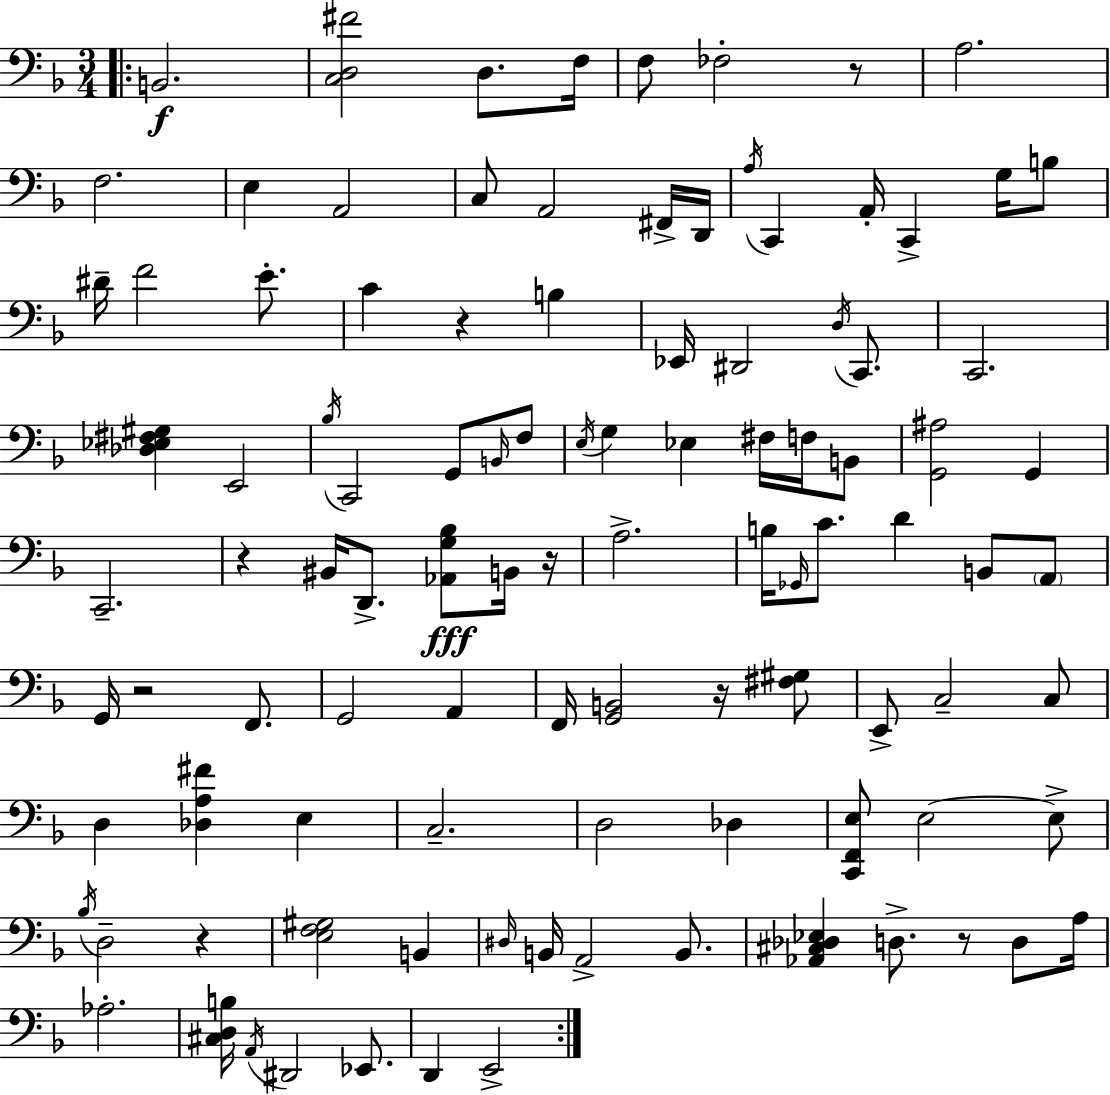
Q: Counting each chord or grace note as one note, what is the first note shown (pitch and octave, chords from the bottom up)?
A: B2